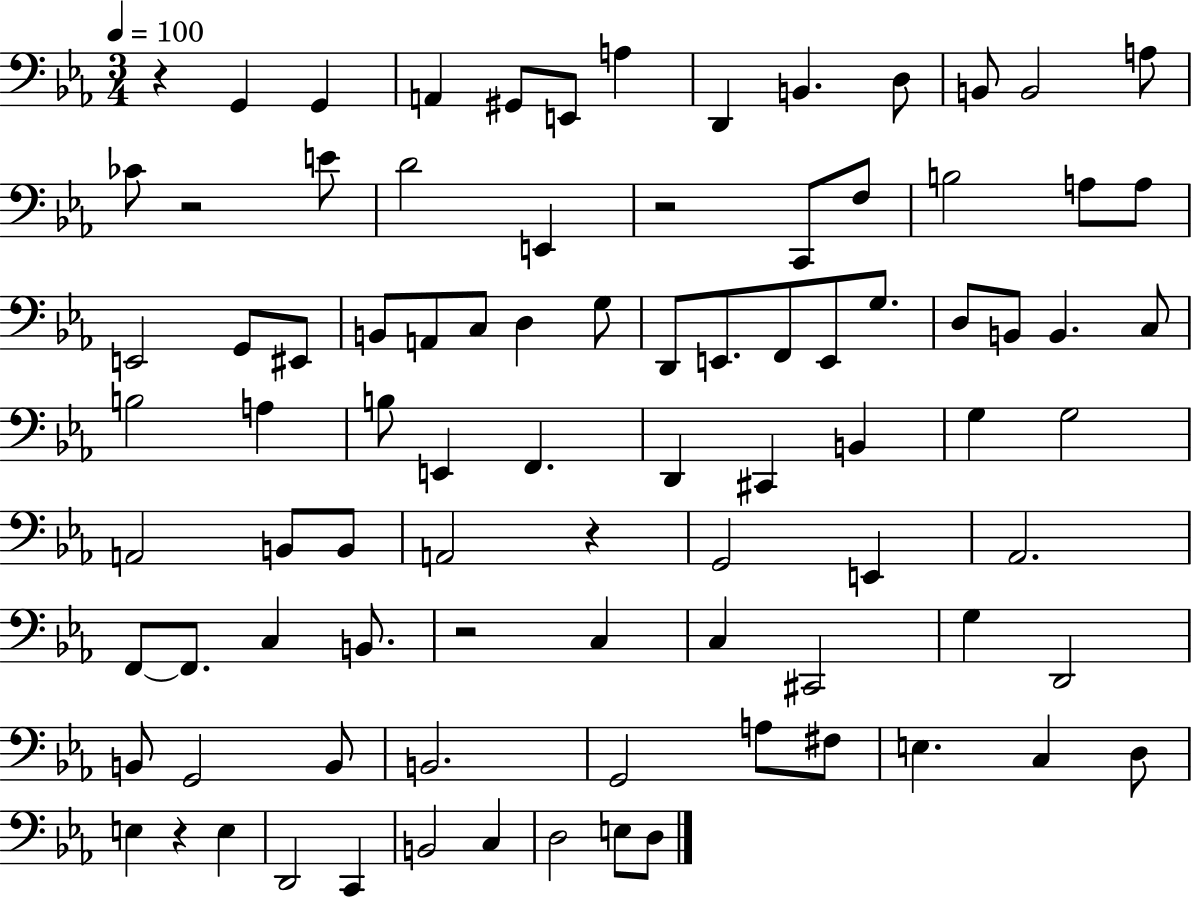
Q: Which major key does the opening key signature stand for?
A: Eb major